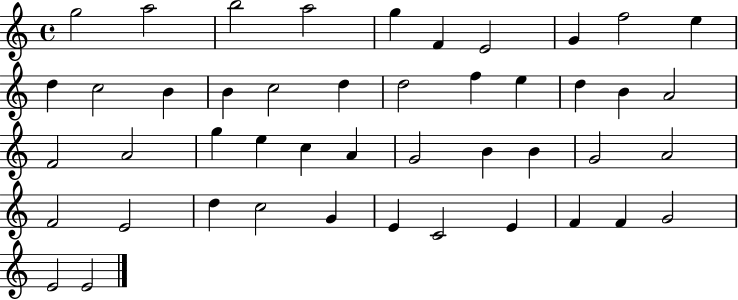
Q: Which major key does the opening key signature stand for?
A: C major